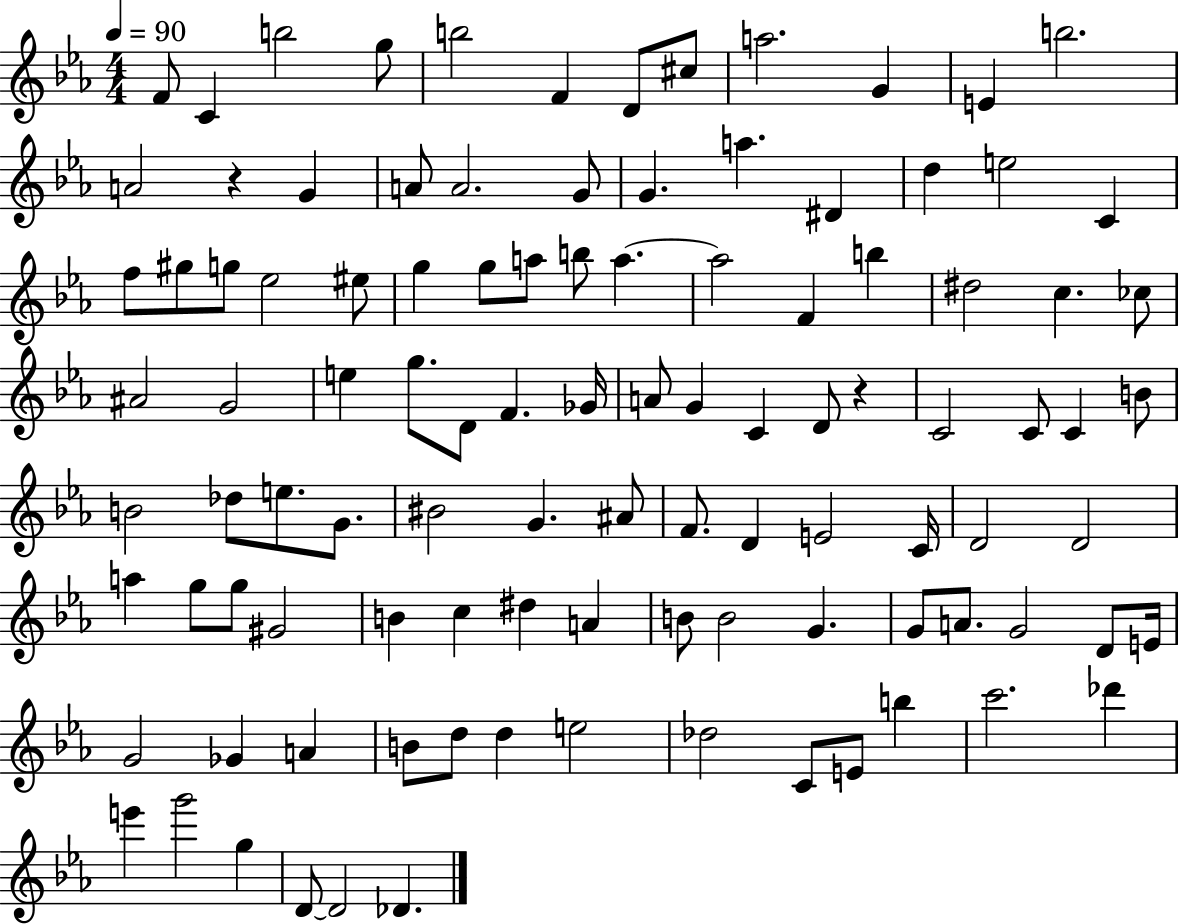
X:1
T:
M:4/4
L:1/8
Q:1/4=90
K:Eb
F C2 =b4 g | =b4 F2 D ^c | =a6 G2 | =E2 =b6 |
=A4 z2 G2 | =A =A6 G | G3 =a3 ^D2 | d2 =e4 C2 |
f ^g =g e4 ^e | g2 g =a =b =a3- | =a4 F2 =b2 | ^d4 c3 _c |
^A4 G4 | =e2 g3/2 D F3 _G/2 | =A G2 C2 D z2 | C4 C C2 =B |
=B4 _d =e3/2 G3/2 | ^B4 G3 ^A | F3/2 D2 =E4 C/2 | D4 D4 |
=a2 g g ^G4 | =B2 c2 ^d2 =A2 | =B =B4 G3 | G =A3/2 G4 D =E/2 |
G4 _G2 =A2 | =B d d2 =e4 | _d4 C =E =b2 | c'6 _d'2 |
=e'2 g'4 g2 | D- D4 _D3 |]